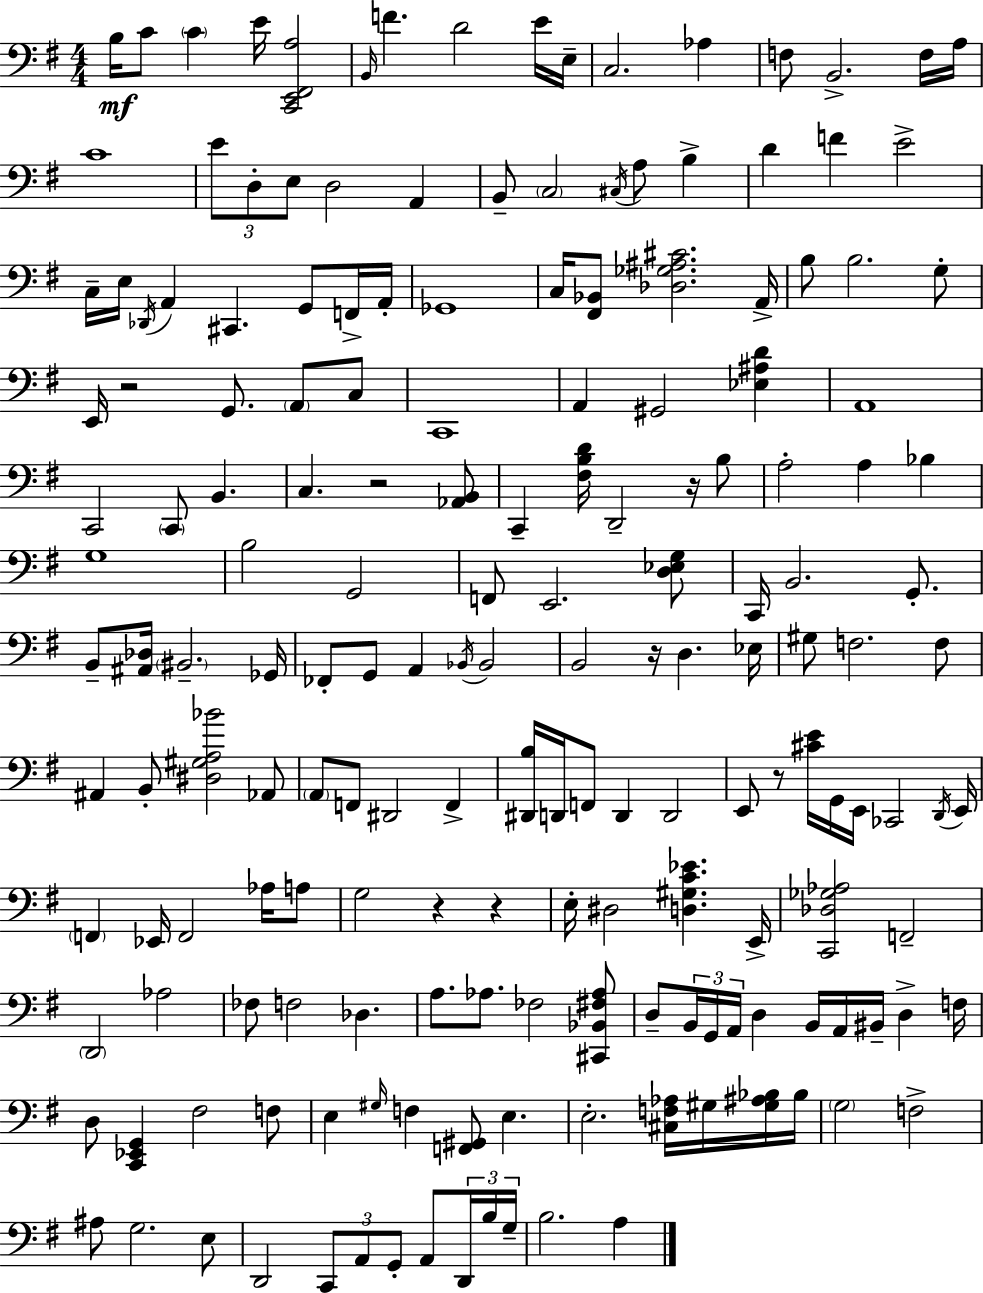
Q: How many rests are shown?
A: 7